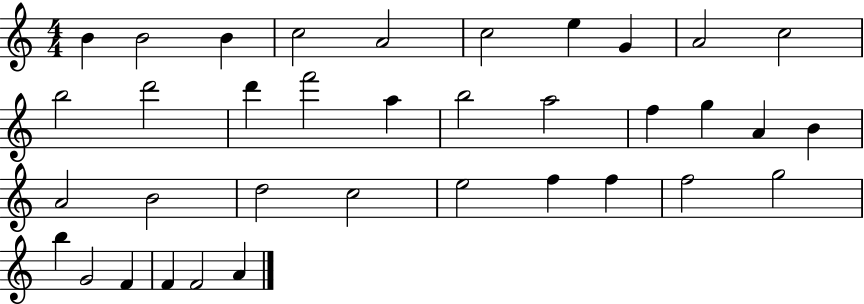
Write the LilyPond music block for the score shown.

{
  \clef treble
  \numericTimeSignature
  \time 4/4
  \key c \major
  b'4 b'2 b'4 | c''2 a'2 | c''2 e''4 g'4 | a'2 c''2 | \break b''2 d'''2 | d'''4 f'''2 a''4 | b''2 a''2 | f''4 g''4 a'4 b'4 | \break a'2 b'2 | d''2 c''2 | e''2 f''4 f''4 | f''2 g''2 | \break b''4 g'2 f'4 | f'4 f'2 a'4 | \bar "|."
}